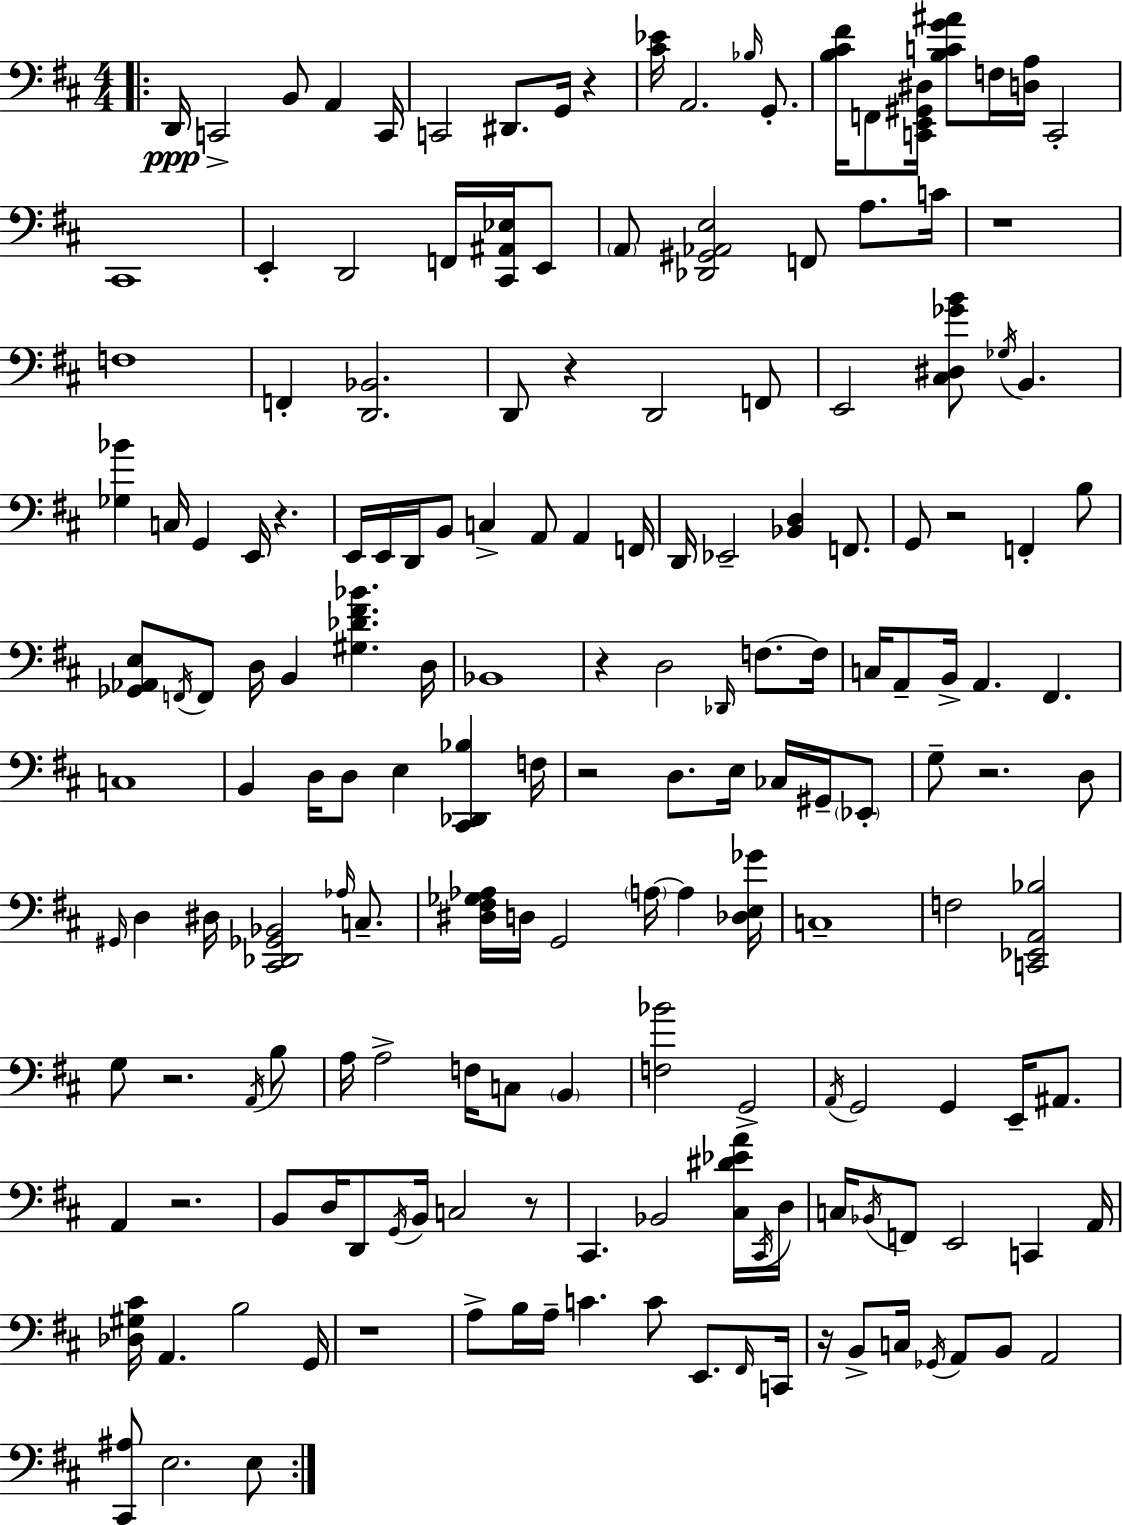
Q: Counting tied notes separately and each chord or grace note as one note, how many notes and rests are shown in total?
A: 172